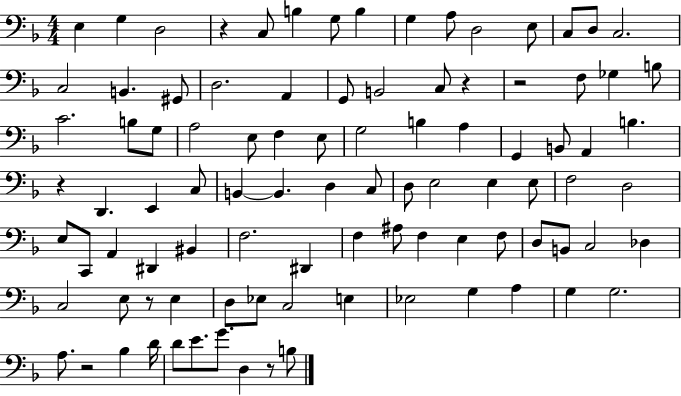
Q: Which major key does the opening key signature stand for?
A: F major